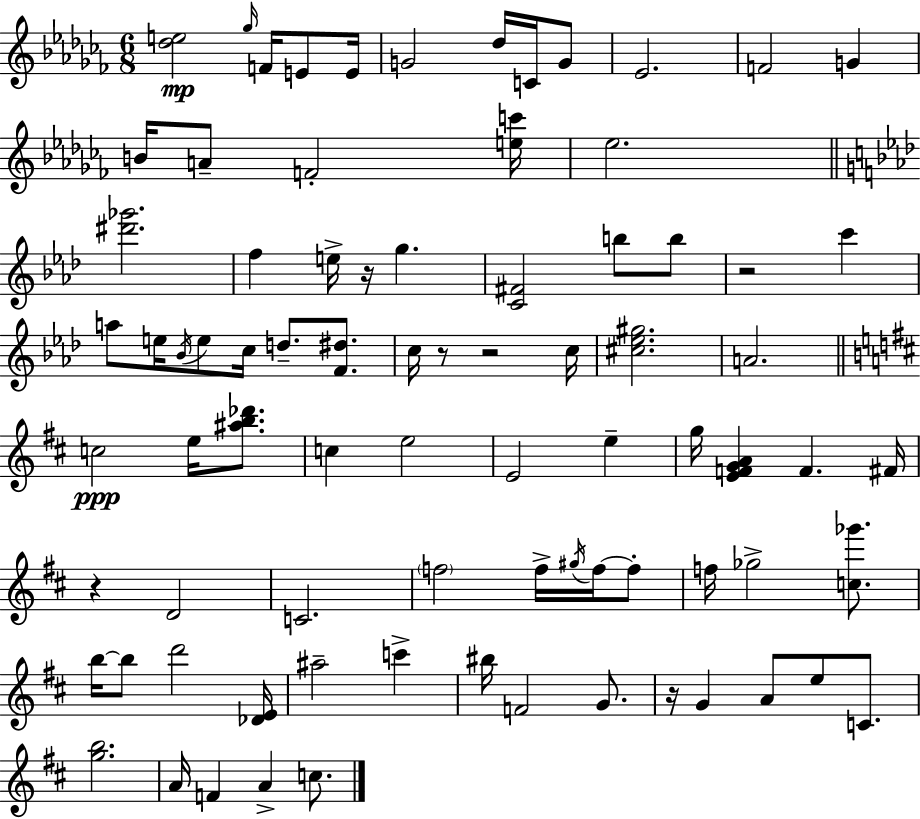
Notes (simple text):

[Db5,E5]/h {Gb5/s} F4/s E4/e E4/s G4/h Db5/s C4/s G4/e Eb4/h. F4/h G4/q B4/s A4/e F4/h [E5,C6]/s Eb5/h. [D#6,Gb6]/h. F5/q E5/s R/s G5/q. [C4,F#4]/h B5/e B5/e R/h C6/q A5/e E5/s {Bb4/s} E5/e C5/s D5/e. [F4,D#5]/e. C5/s R/e R/h C5/s [C#5,Eb5,G#5]/h. A4/h. C5/h E5/s [A#5,B5,Db6]/e. C5/q E5/h E4/h E5/q G5/s [E4,F4,G4,A4]/q F4/q. F#4/s R/q D4/h C4/h. F5/h F5/s {G#5/s} F5/s F5/e F5/s Gb5/h [C5,Gb6]/e. B5/s B5/e D6/h [Db4,E4]/s A#5/h C6/q B#5/s F4/h G4/e. R/s G4/q A4/e E5/e C4/e. [G5,B5]/h. A4/s F4/q A4/q C5/e.